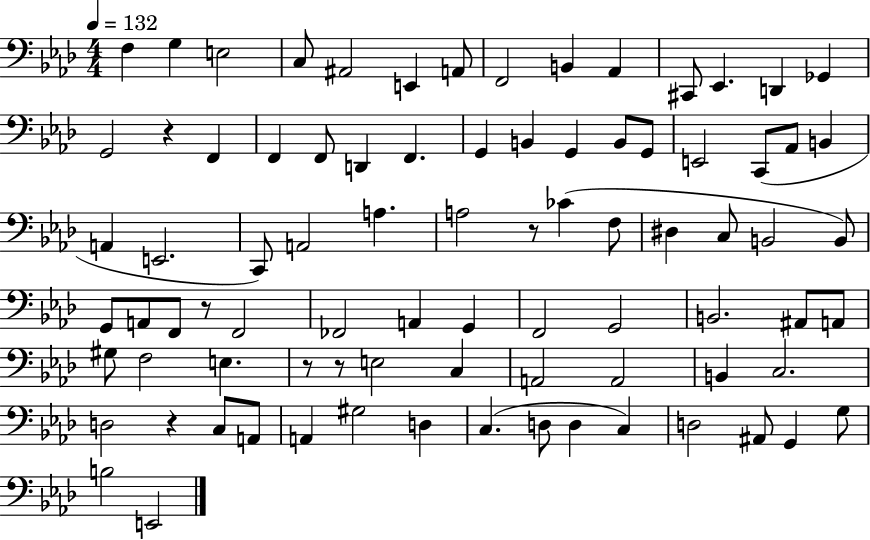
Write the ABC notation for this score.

X:1
T:
M:4/4
L:1/8
Q:1/4=132
K:Ab clef=bass
F,2 G,2 =E,4 | C, ^A,,4 =E,,2 =A,, | F,,4 =B,,2 A,,2 | ^C,, E,,3 =D,,2 _G,,2 |
G,,4 z2 F,,2 | F,,2 F,, =D,,2 F,,3 | G,,2 =B,,2 G,,2 =B,, G,, | =E,,4 (C,, A,, =B,,2 |
=A,,2 =E,,6 | C,,) =A,,4 =A,3 | =A,4 z (_C2 F, | ^D,2 C, =B,,4 =B,,) |
G,, =A,, F,, z F,,4 | _F,,4 =A,,2 G,,2 | F,,4 G,,4 | =B,,6 ^A,, =A,, |
^G, F,4 =E,3 | z z =E,4 C,2 | =A,,4 =A,,4 | =B,,2 C,6 |
=D,4 z2 C, =A,, | =A,,2 ^G,4 =D,2 | (C,3 =D, =D,2 C,2) | =D,4 ^A,, G,,2 G, |
=B,4 =E,,4 |]